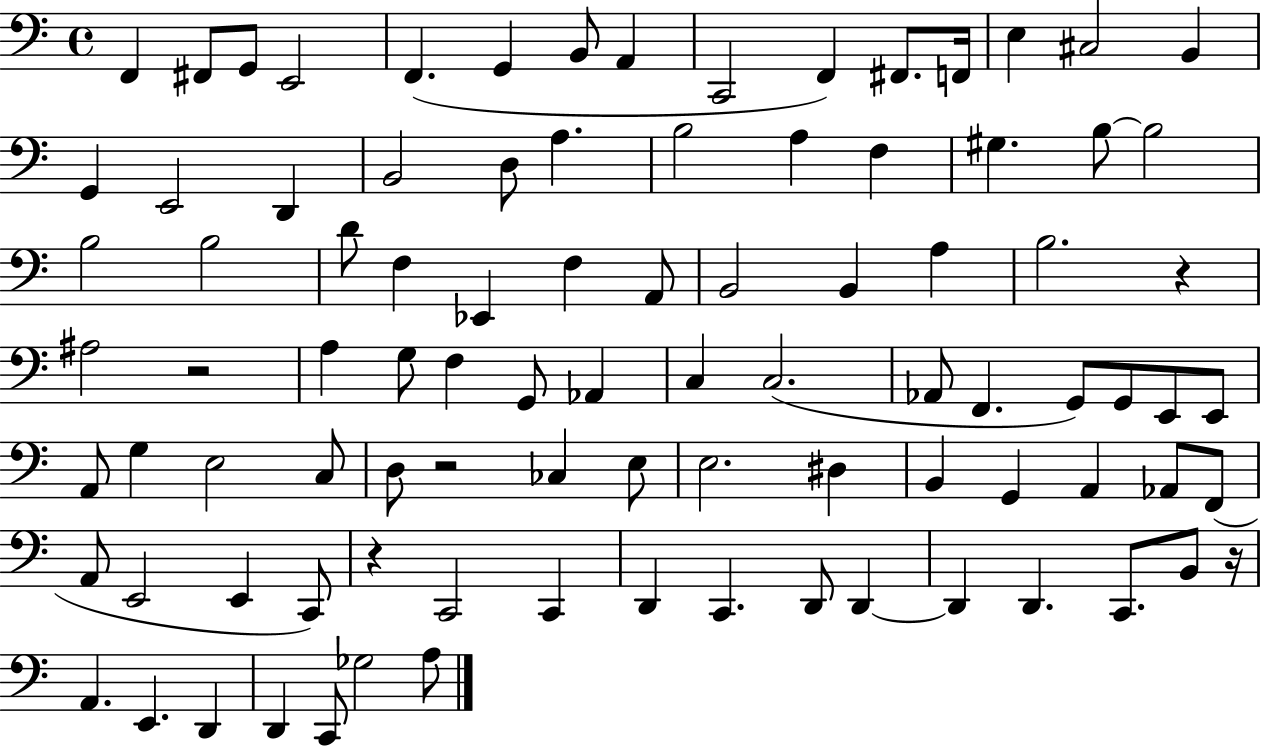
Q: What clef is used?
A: bass